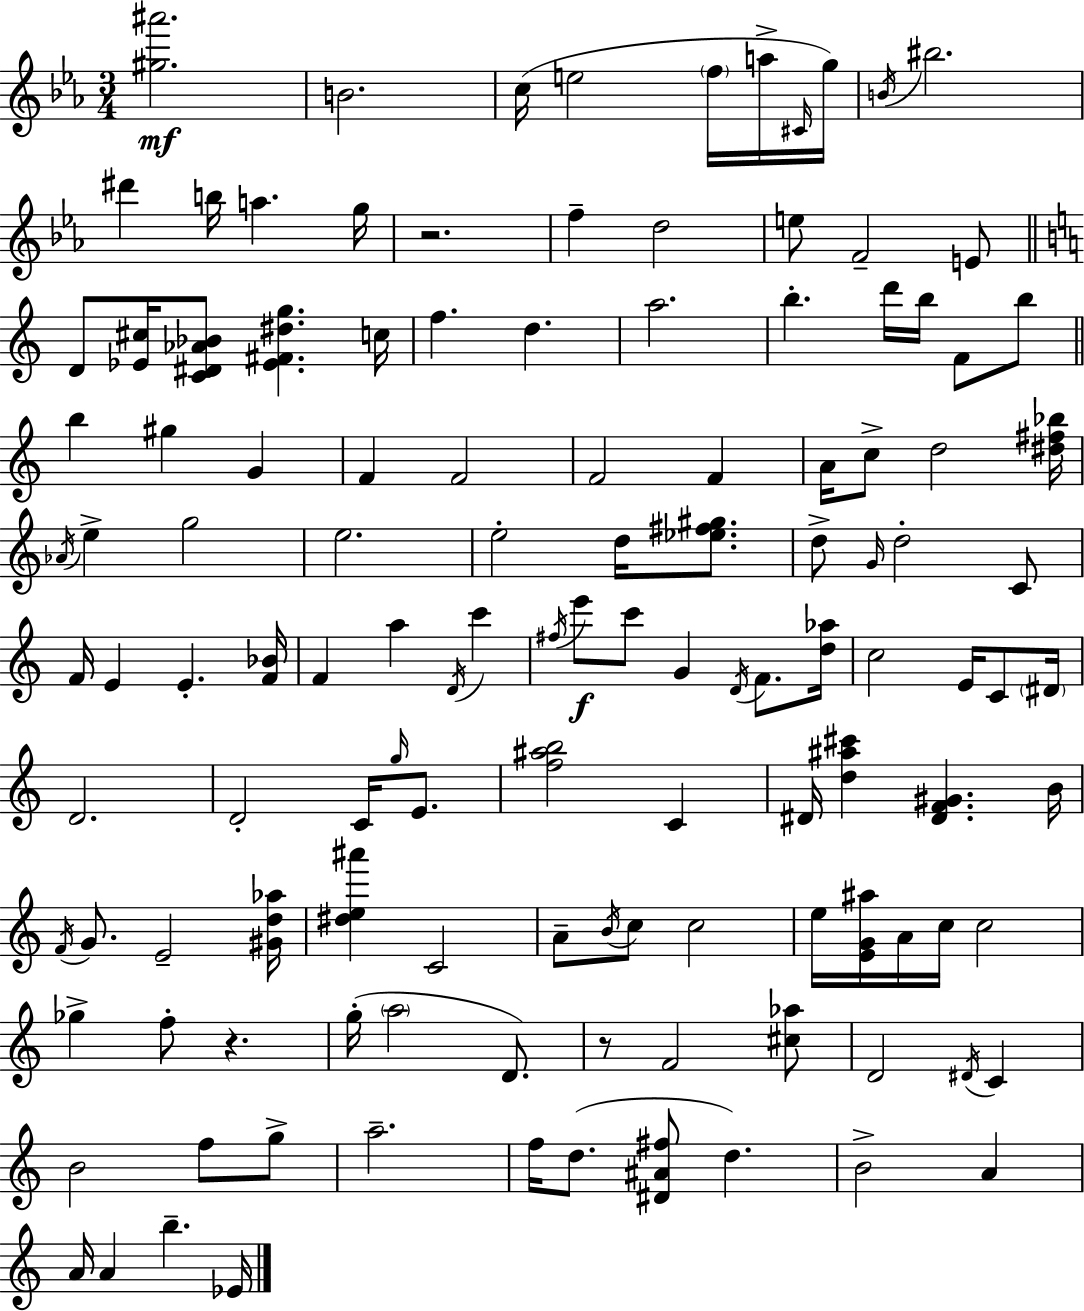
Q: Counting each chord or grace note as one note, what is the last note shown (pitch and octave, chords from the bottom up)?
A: Eb4